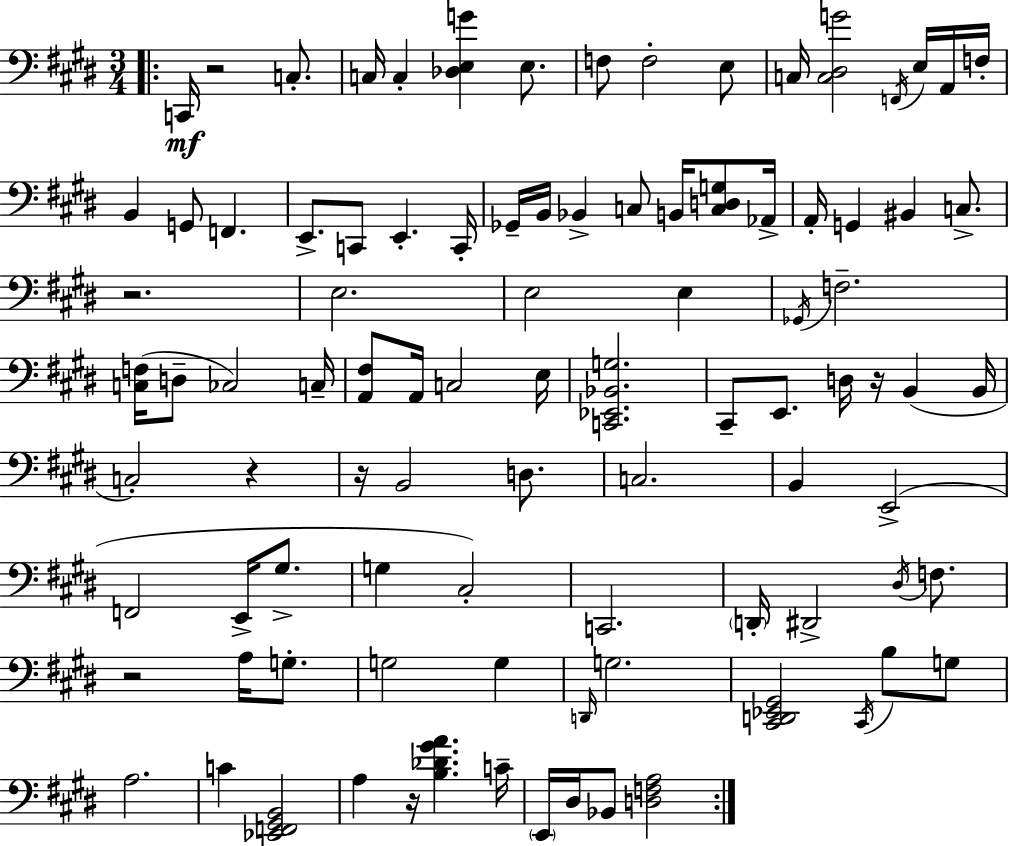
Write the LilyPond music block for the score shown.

{
  \clef bass
  \numericTimeSignature
  \time 3/4
  \key e \major
  \repeat volta 2 { \bar ".|:" c,16\mf r2 c8.-. | c16 c4-. <des e g'>4 e8. | f8 f2-. e8 | c16 <c dis g'>2 \acciaccatura { f,16 } e16 a,16 f16-. | \break b,4 g,8 f,4. | e,8.-> c,8 e,4.-. c,16-. | ges,16-- b,16 bes,4-> c8 b,16 <c d g>8 aes,16-> | a,16-. g,4 bis,4 c8.-> | \break r2. | e2. | e2 e4 | \acciaccatura { ges,16 } f2.-- | \break <c f>16( d8-- ces2) c16-- | <a, fis>8 a,16 c2 e16 | <c, ees, bes, g>2. | cis,8-- e,8. d16 r16 b,4( b,16 | \break c2-.) r4 | r16 b,2 d8. | c2. | b,4 e,2->( | \break f,2 e,16-> gis8.-> | g4 cis2-.) | c,2. | \parenthesize d,16-. dis,2-> \acciaccatura { dis16 } f8. | \break r2 a16 g8.-. | g2 g4 | \grace { d,16 } g2. | <cis, d, ees, gis,>2 \acciaccatura { cis,16 } b8 g8 | \break a2. | c'4 <ees, f, gis, b,>2 | a4 r16 <b des' gis' a'>4. c'16-- | \parenthesize e,16 dis16 bes,8 <d f a>2 | \break }
}